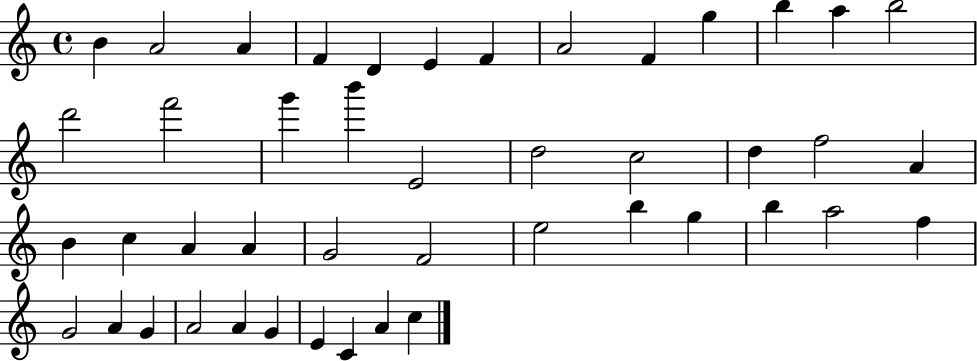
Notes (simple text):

B4/q A4/h A4/q F4/q D4/q E4/q F4/q A4/h F4/q G5/q B5/q A5/q B5/h D6/h F6/h G6/q B6/q E4/h D5/h C5/h D5/q F5/h A4/q B4/q C5/q A4/q A4/q G4/h F4/h E5/h B5/q G5/q B5/q A5/h F5/q G4/h A4/q G4/q A4/h A4/q G4/q E4/q C4/q A4/q C5/q